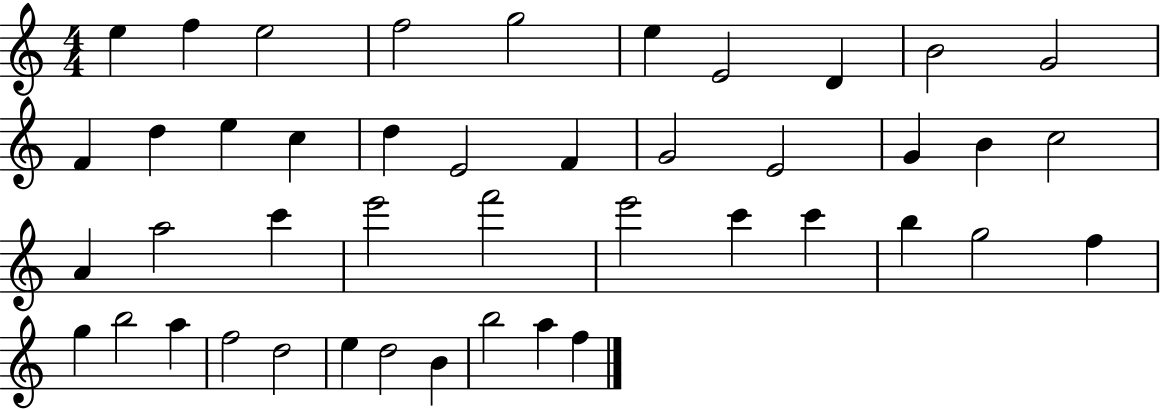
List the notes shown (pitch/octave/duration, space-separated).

E5/q F5/q E5/h F5/h G5/h E5/q E4/h D4/q B4/h G4/h F4/q D5/q E5/q C5/q D5/q E4/h F4/q G4/h E4/h G4/q B4/q C5/h A4/q A5/h C6/q E6/h F6/h E6/h C6/q C6/q B5/q G5/h F5/q G5/q B5/h A5/q F5/h D5/h E5/q D5/h B4/q B5/h A5/q F5/q